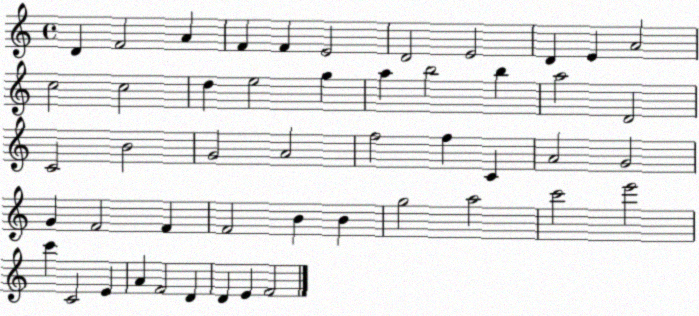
X:1
T:
M:C
L:1/8
K:C
D2 F4 A2 | F2 F2 E4 | D4 E4 | D2 E2 A4 |
c4 c4 | d2 e4 g2 | a2 b4 b2 | a4 D4 |
C4 B4 | G4 A4 | f4 f2 C2 | A4 G4 |
G2 F4 F2 | F4 B2 B2 | g4 a4 | c'4 e'4 |
c'2 C4 E2 | A2 F4 D2 | D2 E2 F4 |]